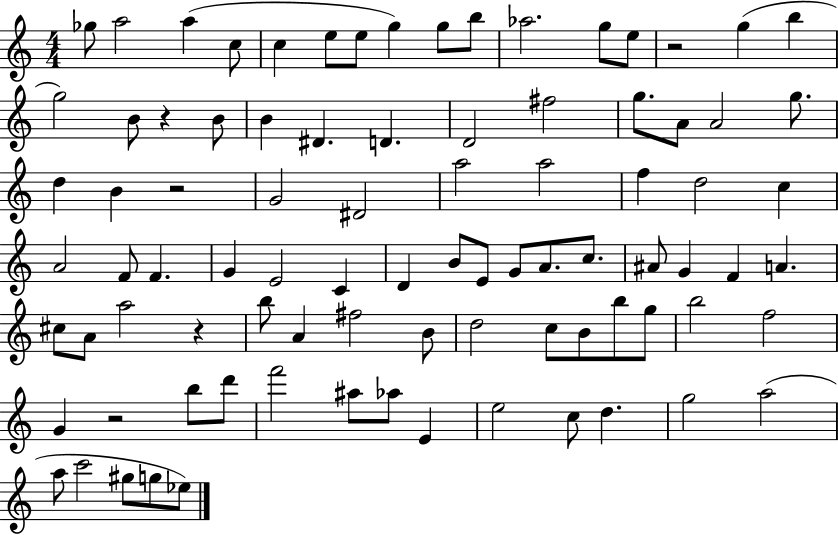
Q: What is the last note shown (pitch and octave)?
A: Eb5